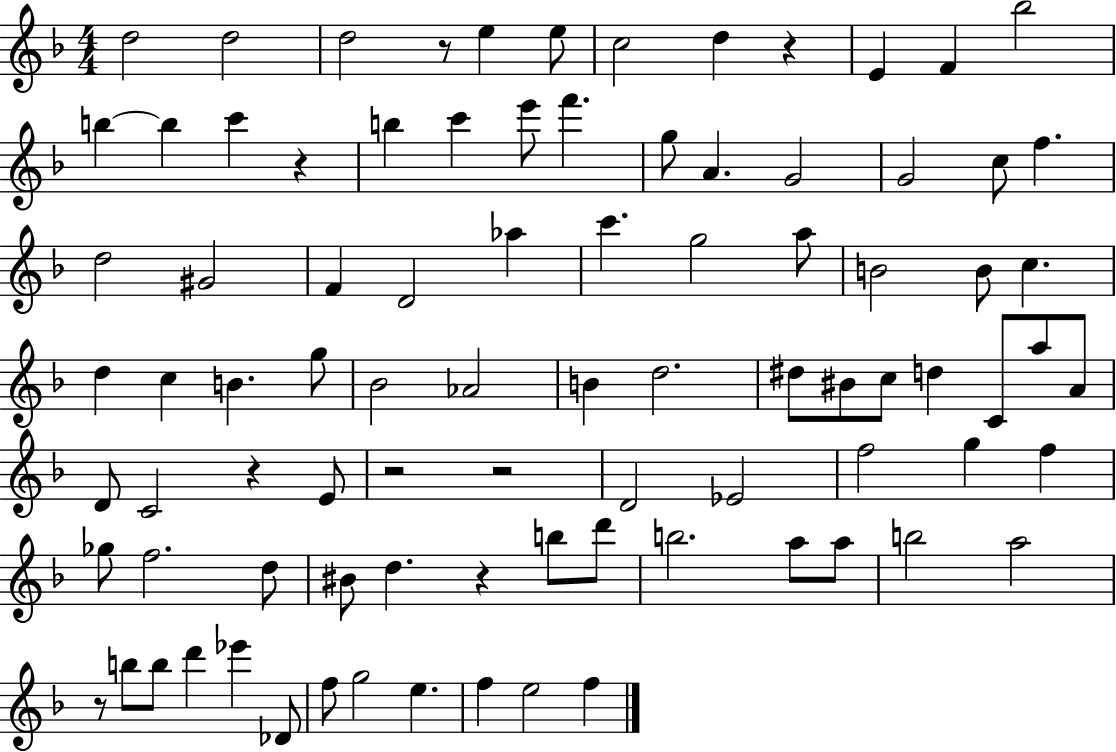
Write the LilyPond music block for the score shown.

{
  \clef treble
  \numericTimeSignature
  \time 4/4
  \key f \major
  d''2 d''2 | d''2 r8 e''4 e''8 | c''2 d''4 r4 | e'4 f'4 bes''2 | \break b''4~ b''4 c'''4 r4 | b''4 c'''4 e'''8 f'''4. | g''8 a'4. g'2 | g'2 c''8 f''4. | \break d''2 gis'2 | f'4 d'2 aes''4 | c'''4. g''2 a''8 | b'2 b'8 c''4. | \break d''4 c''4 b'4. g''8 | bes'2 aes'2 | b'4 d''2. | dis''8 bis'8 c''8 d''4 c'8 a''8 a'8 | \break d'8 c'2 r4 e'8 | r2 r2 | d'2 ees'2 | f''2 g''4 f''4 | \break ges''8 f''2. d''8 | bis'8 d''4. r4 b''8 d'''8 | b''2. a''8 a''8 | b''2 a''2 | \break r8 b''8 b''8 d'''4 ees'''4 des'8 | f''8 g''2 e''4. | f''4 e''2 f''4 | \bar "|."
}